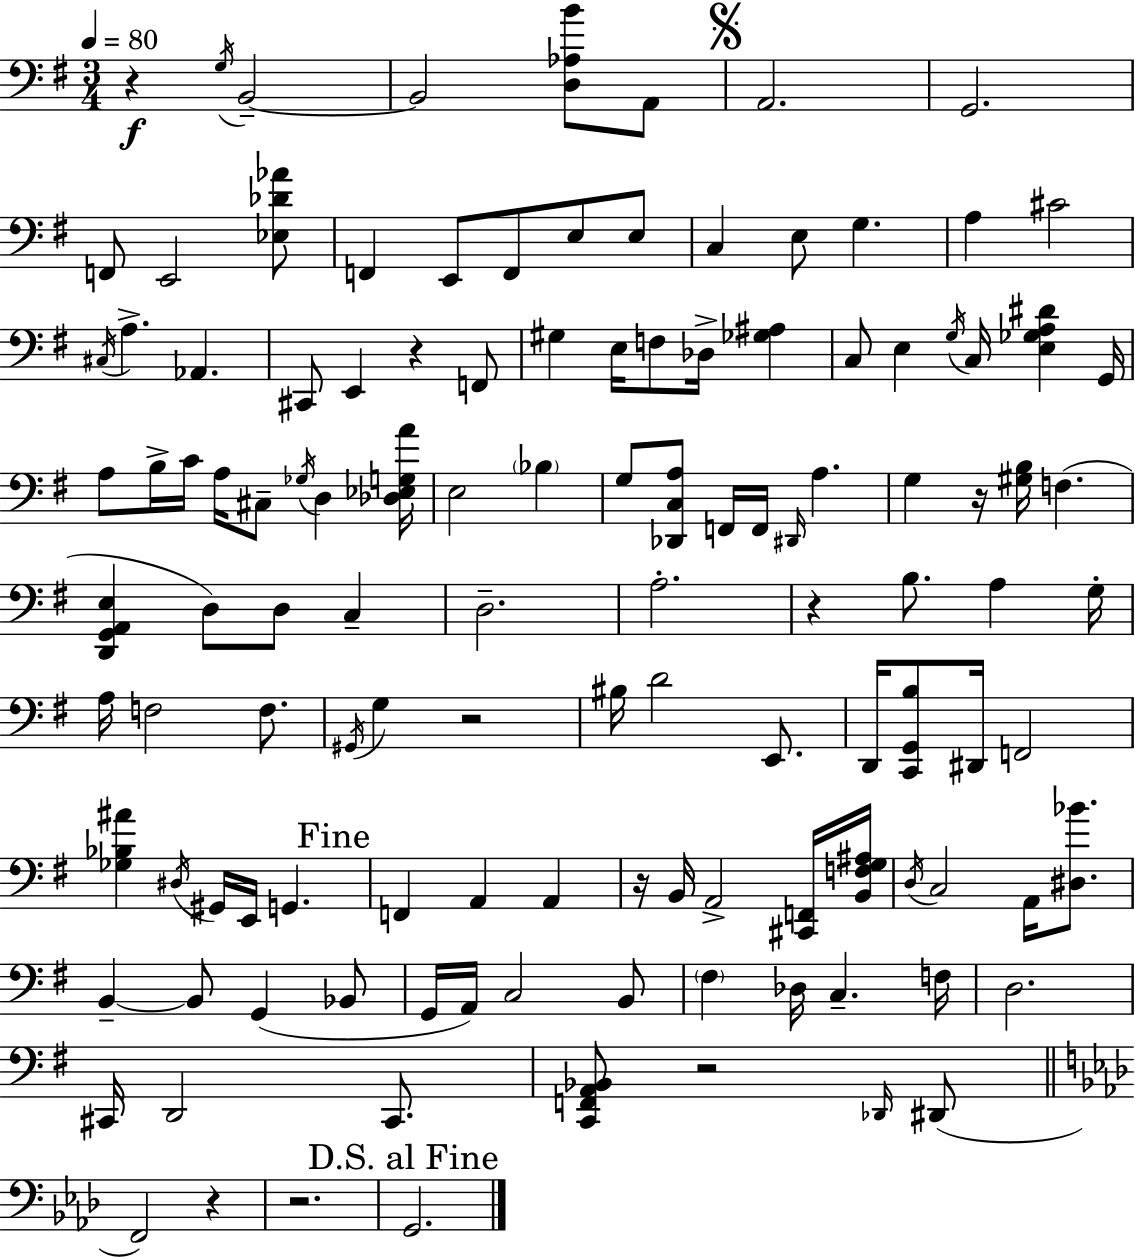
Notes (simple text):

R/q {G3/s} B2/h B2/h [D3,Ab3,B4]/e A2/e A2/h. G2/h. F2/e E2/h [Eb3,Db4,Ab4]/e F2/q E2/e F2/e E3/e E3/e C3/q E3/e G3/q. A3/q C#4/h {C#3/s} A3/q. Ab2/q. C#2/e E2/q R/q F2/e G#3/q E3/s F3/e Db3/s [Gb3,A#3]/q C3/e E3/q {G3/s} C3/s [E3,Gb3,A3,D#4]/q G2/s A3/e B3/s C4/s A3/s C#3/e {Gb3/s} D3/q [Db3,Eb3,G3,A4]/s E3/h Bb3/q G3/e [Db2,C3,A3]/e F2/s F2/s {D#2/s} A3/q. G3/q R/s [G#3,B3]/s F3/q. [D2,G2,A2,E3]/q D3/e D3/e C3/q D3/h. A3/h. R/q B3/e. A3/q G3/s A3/s F3/h F3/e. {G#2/s} G3/q R/h B#3/s D4/h E2/e. D2/s [C2,G2,B3]/e D#2/s F2/h [Gb3,Bb3,A#4]/q {D#3/s} G#2/s E2/s G2/q. F2/q A2/q A2/q R/s B2/s A2/h [C#2,F2]/s [B2,F3,G3,A#3]/s {D3/s} C3/h A2/s [D#3,Bb4]/e. B2/q B2/e G2/q Bb2/e G2/s A2/s C3/h B2/e F#3/q Db3/s C3/q. F3/s D3/h. C#2/s D2/h C#2/e. [C2,F2,A2,Bb2]/e R/h {Db2/s} D#2/e F2/h R/q R/h. G2/h.